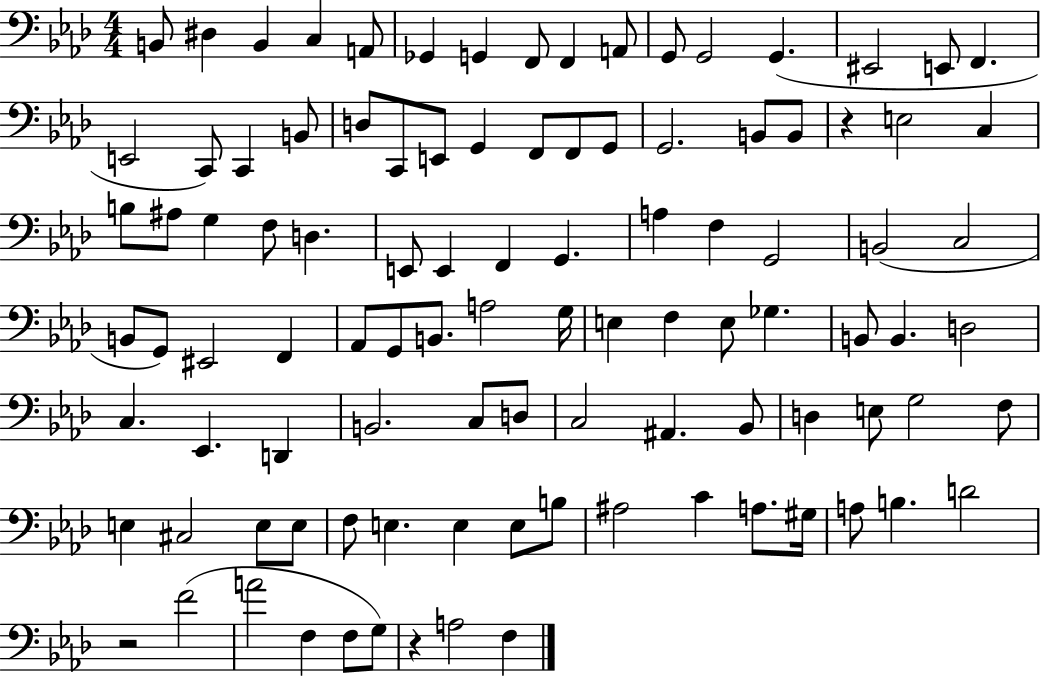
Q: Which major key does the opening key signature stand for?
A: Ab major